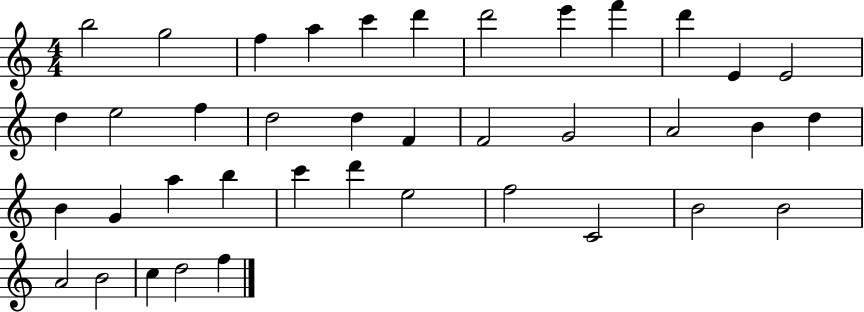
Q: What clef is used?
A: treble